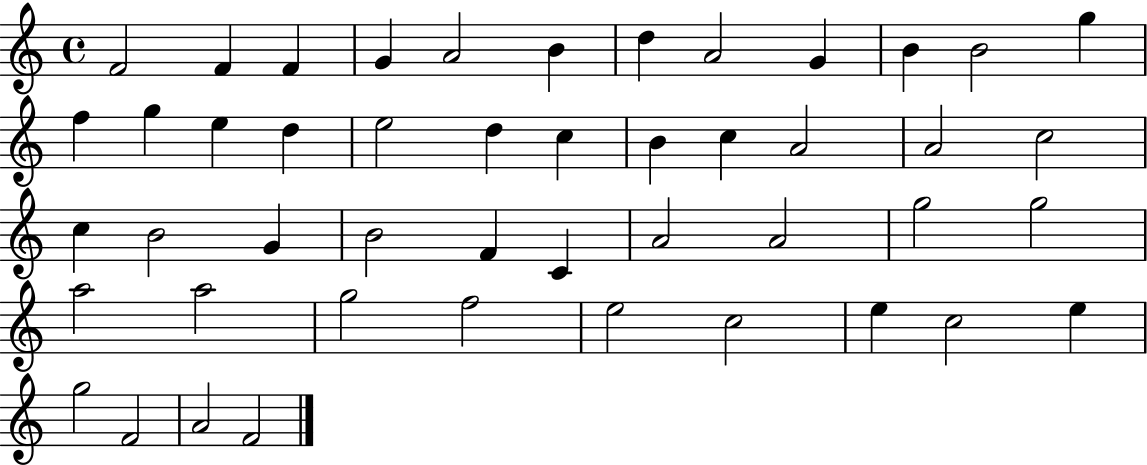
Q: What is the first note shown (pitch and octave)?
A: F4